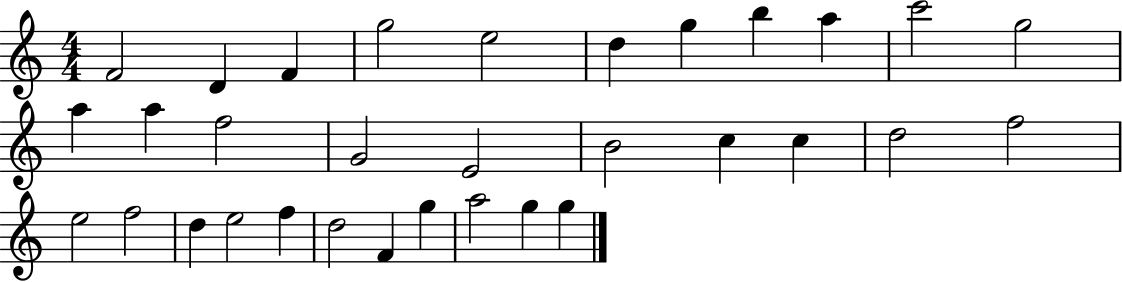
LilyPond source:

{
  \clef treble
  \numericTimeSignature
  \time 4/4
  \key c \major
  f'2 d'4 f'4 | g''2 e''2 | d''4 g''4 b''4 a''4 | c'''2 g''2 | \break a''4 a''4 f''2 | g'2 e'2 | b'2 c''4 c''4 | d''2 f''2 | \break e''2 f''2 | d''4 e''2 f''4 | d''2 f'4 g''4 | a''2 g''4 g''4 | \break \bar "|."
}